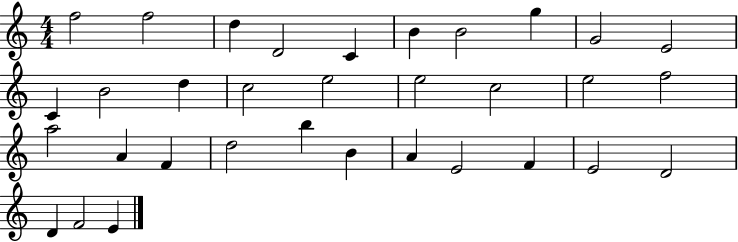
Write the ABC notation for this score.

X:1
T:
M:4/4
L:1/8
K:C
f4 f4 | d2 D4 C2 | B2 B4 g2 | G4 E4 |
C2 B4 d2 | c4 e4 | e4 c4 | e4 f4 |
a4 A2 F2 | d4 b2 B2 | A2 E4 F2 | E4 D4 |
D2 F4 E2 |]